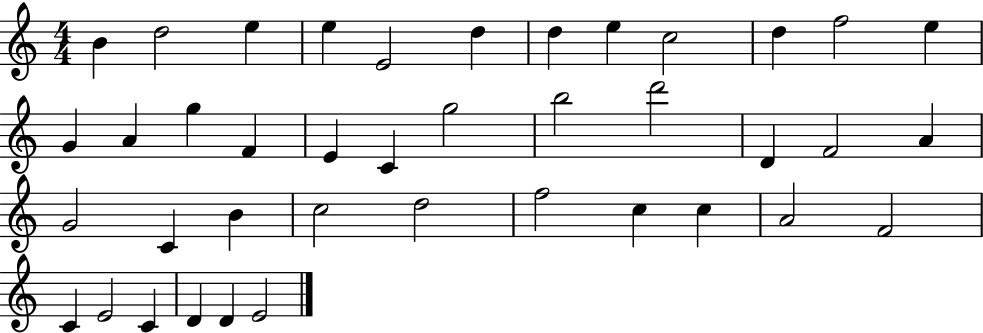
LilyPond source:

{
  \clef treble
  \numericTimeSignature
  \time 4/4
  \key c \major
  b'4 d''2 e''4 | e''4 e'2 d''4 | d''4 e''4 c''2 | d''4 f''2 e''4 | \break g'4 a'4 g''4 f'4 | e'4 c'4 g''2 | b''2 d'''2 | d'4 f'2 a'4 | \break g'2 c'4 b'4 | c''2 d''2 | f''2 c''4 c''4 | a'2 f'2 | \break c'4 e'2 c'4 | d'4 d'4 e'2 | \bar "|."
}